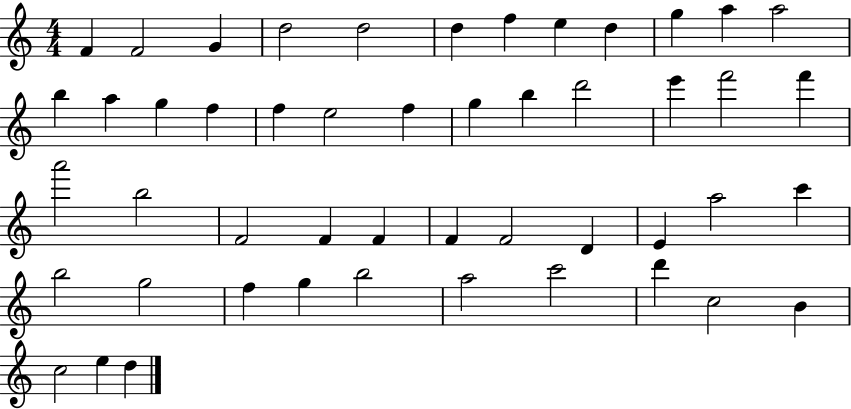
X:1
T:
M:4/4
L:1/8
K:C
F2 F4 G2 | d4 d4 | d2 f2 e2 d2 | g2 a2 a4 |
b2 a2 g2 f2 | f2 e4 f2 | g2 b2 d'4 | e'2 f'4 f'2 |
a'4 b4 | F4 F2 F2 | F2 F4 D2 | E2 a4 c'2 |
b4 g4 | f2 g2 b4 | a4 c'4 | d'2 c4 B2 |
c4 e2 d2 |]